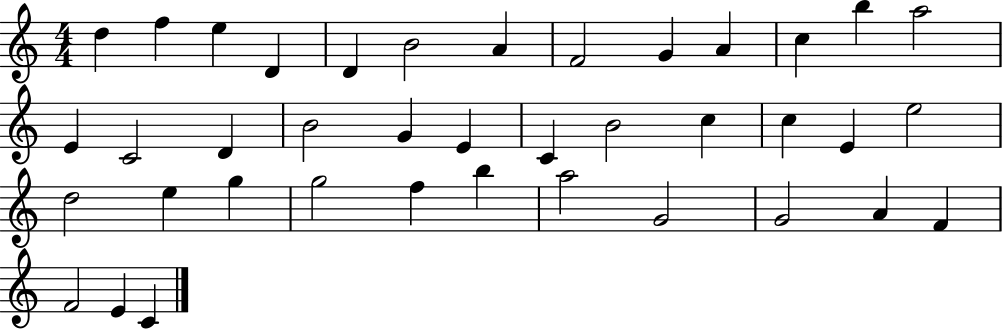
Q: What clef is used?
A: treble